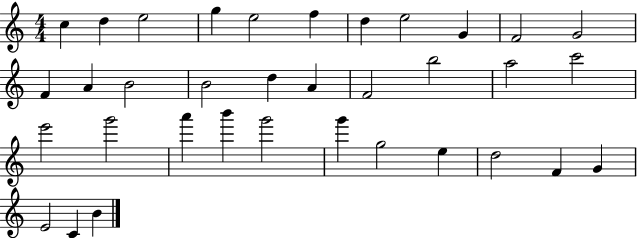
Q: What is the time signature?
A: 4/4